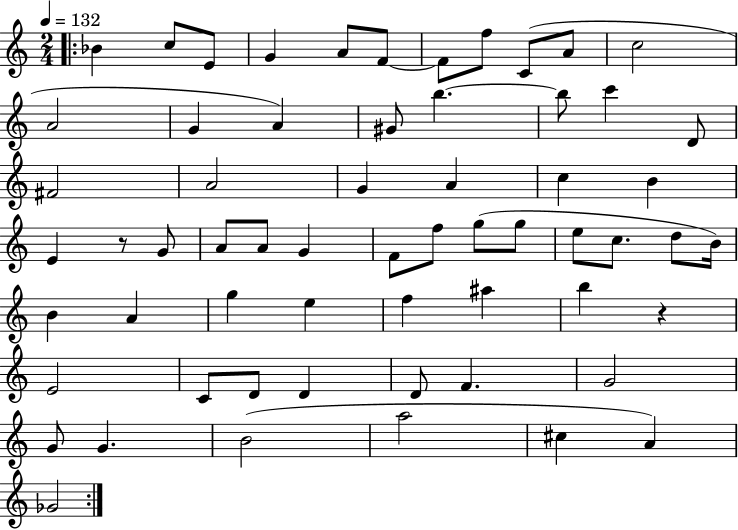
Bb4/q C5/e E4/e G4/q A4/e F4/e F4/e F5/e C4/e A4/e C5/h A4/h G4/q A4/q G#4/e B5/q. B5/e C6/q D4/e F#4/h A4/h G4/q A4/q C5/q B4/q E4/q R/e G4/e A4/e A4/e G4/q F4/e F5/e G5/e G5/e E5/e C5/e. D5/e B4/s B4/q A4/q G5/q E5/q F5/q A#5/q B5/q R/q E4/h C4/e D4/e D4/q D4/e F4/q. G4/h G4/e G4/q. B4/h A5/h C#5/q A4/q Gb4/h